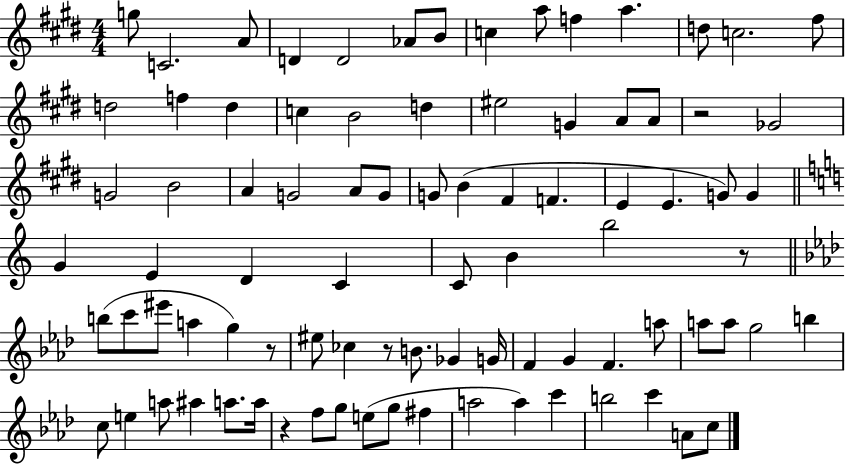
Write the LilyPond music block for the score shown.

{
  \clef treble
  \numericTimeSignature
  \time 4/4
  \key e \major
  g''8 c'2. a'8 | d'4 d'2 aes'8 b'8 | c''4 a''8 f''4 a''4. | d''8 c''2. fis''8 | \break d''2 f''4 d''4 | c''4 b'2 d''4 | eis''2 g'4 a'8 a'8 | r2 ges'2 | \break g'2 b'2 | a'4 g'2 a'8 g'8 | g'8 b'4( fis'4 f'4. | e'4 e'4. g'8) g'4 | \break \bar "||" \break \key c \major g'4 e'4 d'4 c'4 | c'8 b'4 b''2 r8 | \bar "||" \break \key aes \major b''8( c'''8 eis'''8 a''4 g''4) r8 | eis''8 ces''4 r8 b'8. ges'4 g'16 | f'4 g'4 f'4. a''8 | a''8 a''8 g''2 b''4 | \break c''8 e''4 a''8 ais''4 a''8. a''16 | r4 f''8 g''8 e''8( g''8 fis''4 | a''2 a''4) c'''4 | b''2 c'''4 a'8 c''8 | \break \bar "|."
}